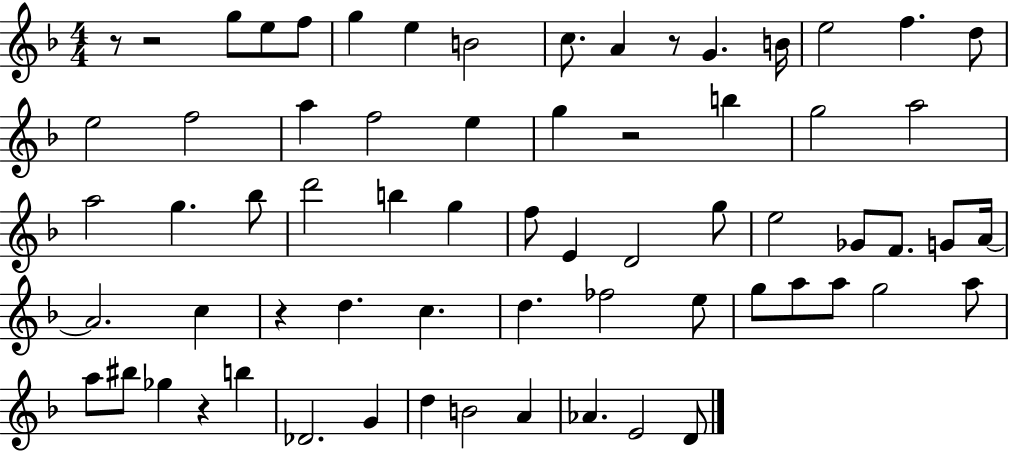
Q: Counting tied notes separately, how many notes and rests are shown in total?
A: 67